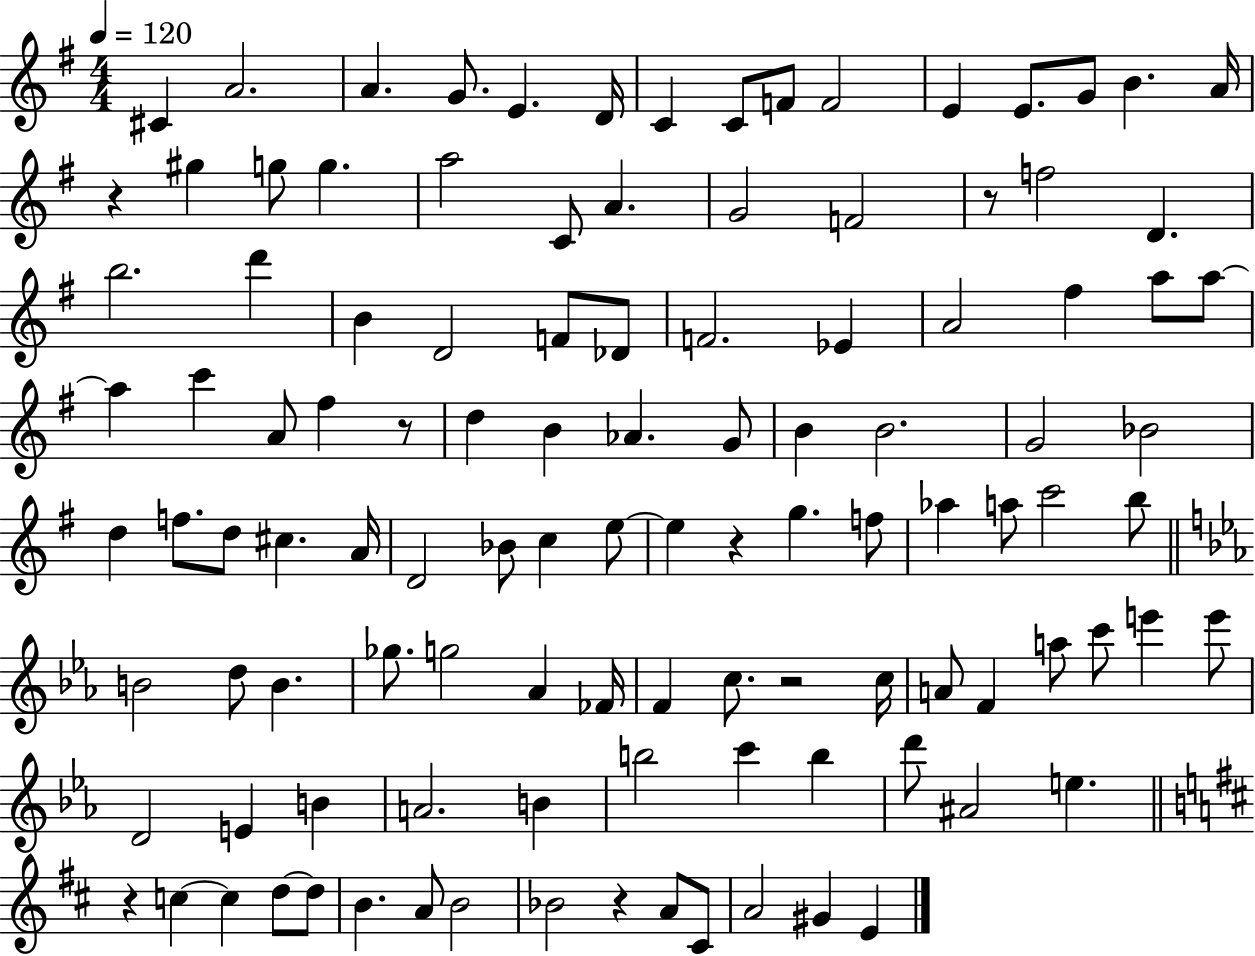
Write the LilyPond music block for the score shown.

{
  \clef treble
  \numericTimeSignature
  \time 4/4
  \key g \major
  \tempo 4 = 120
  cis'4 a'2. | a'4. g'8. e'4. d'16 | c'4 c'8 f'8 f'2 | e'4 e'8. g'8 b'4. a'16 | \break r4 gis''4 g''8 g''4. | a''2 c'8 a'4. | g'2 f'2 | r8 f''2 d'4. | \break b''2. d'''4 | b'4 d'2 f'8 des'8 | f'2. ees'4 | a'2 fis''4 a''8 a''8~ | \break a''4 c'''4 a'8 fis''4 r8 | d''4 b'4 aes'4. g'8 | b'4 b'2. | g'2 bes'2 | \break d''4 f''8. d''8 cis''4. a'16 | d'2 bes'8 c''4 e''8~ | e''4 r4 g''4. f''8 | aes''4 a''8 c'''2 b''8 | \break \bar "||" \break \key ees \major b'2 d''8 b'4. | ges''8. g''2 aes'4 fes'16 | f'4 c''8. r2 c''16 | a'8 f'4 a''8 c'''8 e'''4 e'''8 | \break d'2 e'4 b'4 | a'2. b'4 | b''2 c'''4 b''4 | d'''8 ais'2 e''4. | \break \bar "||" \break \key d \major r4 c''4~ c''4 d''8~ d''8 | b'4. a'8 b'2 | bes'2 r4 a'8 cis'8 | a'2 gis'4 e'4 | \break \bar "|."
}